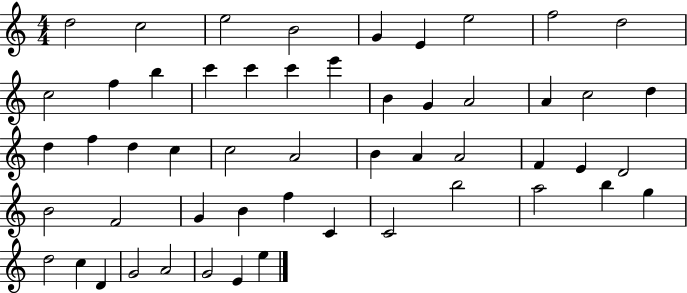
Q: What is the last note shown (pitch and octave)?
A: E5